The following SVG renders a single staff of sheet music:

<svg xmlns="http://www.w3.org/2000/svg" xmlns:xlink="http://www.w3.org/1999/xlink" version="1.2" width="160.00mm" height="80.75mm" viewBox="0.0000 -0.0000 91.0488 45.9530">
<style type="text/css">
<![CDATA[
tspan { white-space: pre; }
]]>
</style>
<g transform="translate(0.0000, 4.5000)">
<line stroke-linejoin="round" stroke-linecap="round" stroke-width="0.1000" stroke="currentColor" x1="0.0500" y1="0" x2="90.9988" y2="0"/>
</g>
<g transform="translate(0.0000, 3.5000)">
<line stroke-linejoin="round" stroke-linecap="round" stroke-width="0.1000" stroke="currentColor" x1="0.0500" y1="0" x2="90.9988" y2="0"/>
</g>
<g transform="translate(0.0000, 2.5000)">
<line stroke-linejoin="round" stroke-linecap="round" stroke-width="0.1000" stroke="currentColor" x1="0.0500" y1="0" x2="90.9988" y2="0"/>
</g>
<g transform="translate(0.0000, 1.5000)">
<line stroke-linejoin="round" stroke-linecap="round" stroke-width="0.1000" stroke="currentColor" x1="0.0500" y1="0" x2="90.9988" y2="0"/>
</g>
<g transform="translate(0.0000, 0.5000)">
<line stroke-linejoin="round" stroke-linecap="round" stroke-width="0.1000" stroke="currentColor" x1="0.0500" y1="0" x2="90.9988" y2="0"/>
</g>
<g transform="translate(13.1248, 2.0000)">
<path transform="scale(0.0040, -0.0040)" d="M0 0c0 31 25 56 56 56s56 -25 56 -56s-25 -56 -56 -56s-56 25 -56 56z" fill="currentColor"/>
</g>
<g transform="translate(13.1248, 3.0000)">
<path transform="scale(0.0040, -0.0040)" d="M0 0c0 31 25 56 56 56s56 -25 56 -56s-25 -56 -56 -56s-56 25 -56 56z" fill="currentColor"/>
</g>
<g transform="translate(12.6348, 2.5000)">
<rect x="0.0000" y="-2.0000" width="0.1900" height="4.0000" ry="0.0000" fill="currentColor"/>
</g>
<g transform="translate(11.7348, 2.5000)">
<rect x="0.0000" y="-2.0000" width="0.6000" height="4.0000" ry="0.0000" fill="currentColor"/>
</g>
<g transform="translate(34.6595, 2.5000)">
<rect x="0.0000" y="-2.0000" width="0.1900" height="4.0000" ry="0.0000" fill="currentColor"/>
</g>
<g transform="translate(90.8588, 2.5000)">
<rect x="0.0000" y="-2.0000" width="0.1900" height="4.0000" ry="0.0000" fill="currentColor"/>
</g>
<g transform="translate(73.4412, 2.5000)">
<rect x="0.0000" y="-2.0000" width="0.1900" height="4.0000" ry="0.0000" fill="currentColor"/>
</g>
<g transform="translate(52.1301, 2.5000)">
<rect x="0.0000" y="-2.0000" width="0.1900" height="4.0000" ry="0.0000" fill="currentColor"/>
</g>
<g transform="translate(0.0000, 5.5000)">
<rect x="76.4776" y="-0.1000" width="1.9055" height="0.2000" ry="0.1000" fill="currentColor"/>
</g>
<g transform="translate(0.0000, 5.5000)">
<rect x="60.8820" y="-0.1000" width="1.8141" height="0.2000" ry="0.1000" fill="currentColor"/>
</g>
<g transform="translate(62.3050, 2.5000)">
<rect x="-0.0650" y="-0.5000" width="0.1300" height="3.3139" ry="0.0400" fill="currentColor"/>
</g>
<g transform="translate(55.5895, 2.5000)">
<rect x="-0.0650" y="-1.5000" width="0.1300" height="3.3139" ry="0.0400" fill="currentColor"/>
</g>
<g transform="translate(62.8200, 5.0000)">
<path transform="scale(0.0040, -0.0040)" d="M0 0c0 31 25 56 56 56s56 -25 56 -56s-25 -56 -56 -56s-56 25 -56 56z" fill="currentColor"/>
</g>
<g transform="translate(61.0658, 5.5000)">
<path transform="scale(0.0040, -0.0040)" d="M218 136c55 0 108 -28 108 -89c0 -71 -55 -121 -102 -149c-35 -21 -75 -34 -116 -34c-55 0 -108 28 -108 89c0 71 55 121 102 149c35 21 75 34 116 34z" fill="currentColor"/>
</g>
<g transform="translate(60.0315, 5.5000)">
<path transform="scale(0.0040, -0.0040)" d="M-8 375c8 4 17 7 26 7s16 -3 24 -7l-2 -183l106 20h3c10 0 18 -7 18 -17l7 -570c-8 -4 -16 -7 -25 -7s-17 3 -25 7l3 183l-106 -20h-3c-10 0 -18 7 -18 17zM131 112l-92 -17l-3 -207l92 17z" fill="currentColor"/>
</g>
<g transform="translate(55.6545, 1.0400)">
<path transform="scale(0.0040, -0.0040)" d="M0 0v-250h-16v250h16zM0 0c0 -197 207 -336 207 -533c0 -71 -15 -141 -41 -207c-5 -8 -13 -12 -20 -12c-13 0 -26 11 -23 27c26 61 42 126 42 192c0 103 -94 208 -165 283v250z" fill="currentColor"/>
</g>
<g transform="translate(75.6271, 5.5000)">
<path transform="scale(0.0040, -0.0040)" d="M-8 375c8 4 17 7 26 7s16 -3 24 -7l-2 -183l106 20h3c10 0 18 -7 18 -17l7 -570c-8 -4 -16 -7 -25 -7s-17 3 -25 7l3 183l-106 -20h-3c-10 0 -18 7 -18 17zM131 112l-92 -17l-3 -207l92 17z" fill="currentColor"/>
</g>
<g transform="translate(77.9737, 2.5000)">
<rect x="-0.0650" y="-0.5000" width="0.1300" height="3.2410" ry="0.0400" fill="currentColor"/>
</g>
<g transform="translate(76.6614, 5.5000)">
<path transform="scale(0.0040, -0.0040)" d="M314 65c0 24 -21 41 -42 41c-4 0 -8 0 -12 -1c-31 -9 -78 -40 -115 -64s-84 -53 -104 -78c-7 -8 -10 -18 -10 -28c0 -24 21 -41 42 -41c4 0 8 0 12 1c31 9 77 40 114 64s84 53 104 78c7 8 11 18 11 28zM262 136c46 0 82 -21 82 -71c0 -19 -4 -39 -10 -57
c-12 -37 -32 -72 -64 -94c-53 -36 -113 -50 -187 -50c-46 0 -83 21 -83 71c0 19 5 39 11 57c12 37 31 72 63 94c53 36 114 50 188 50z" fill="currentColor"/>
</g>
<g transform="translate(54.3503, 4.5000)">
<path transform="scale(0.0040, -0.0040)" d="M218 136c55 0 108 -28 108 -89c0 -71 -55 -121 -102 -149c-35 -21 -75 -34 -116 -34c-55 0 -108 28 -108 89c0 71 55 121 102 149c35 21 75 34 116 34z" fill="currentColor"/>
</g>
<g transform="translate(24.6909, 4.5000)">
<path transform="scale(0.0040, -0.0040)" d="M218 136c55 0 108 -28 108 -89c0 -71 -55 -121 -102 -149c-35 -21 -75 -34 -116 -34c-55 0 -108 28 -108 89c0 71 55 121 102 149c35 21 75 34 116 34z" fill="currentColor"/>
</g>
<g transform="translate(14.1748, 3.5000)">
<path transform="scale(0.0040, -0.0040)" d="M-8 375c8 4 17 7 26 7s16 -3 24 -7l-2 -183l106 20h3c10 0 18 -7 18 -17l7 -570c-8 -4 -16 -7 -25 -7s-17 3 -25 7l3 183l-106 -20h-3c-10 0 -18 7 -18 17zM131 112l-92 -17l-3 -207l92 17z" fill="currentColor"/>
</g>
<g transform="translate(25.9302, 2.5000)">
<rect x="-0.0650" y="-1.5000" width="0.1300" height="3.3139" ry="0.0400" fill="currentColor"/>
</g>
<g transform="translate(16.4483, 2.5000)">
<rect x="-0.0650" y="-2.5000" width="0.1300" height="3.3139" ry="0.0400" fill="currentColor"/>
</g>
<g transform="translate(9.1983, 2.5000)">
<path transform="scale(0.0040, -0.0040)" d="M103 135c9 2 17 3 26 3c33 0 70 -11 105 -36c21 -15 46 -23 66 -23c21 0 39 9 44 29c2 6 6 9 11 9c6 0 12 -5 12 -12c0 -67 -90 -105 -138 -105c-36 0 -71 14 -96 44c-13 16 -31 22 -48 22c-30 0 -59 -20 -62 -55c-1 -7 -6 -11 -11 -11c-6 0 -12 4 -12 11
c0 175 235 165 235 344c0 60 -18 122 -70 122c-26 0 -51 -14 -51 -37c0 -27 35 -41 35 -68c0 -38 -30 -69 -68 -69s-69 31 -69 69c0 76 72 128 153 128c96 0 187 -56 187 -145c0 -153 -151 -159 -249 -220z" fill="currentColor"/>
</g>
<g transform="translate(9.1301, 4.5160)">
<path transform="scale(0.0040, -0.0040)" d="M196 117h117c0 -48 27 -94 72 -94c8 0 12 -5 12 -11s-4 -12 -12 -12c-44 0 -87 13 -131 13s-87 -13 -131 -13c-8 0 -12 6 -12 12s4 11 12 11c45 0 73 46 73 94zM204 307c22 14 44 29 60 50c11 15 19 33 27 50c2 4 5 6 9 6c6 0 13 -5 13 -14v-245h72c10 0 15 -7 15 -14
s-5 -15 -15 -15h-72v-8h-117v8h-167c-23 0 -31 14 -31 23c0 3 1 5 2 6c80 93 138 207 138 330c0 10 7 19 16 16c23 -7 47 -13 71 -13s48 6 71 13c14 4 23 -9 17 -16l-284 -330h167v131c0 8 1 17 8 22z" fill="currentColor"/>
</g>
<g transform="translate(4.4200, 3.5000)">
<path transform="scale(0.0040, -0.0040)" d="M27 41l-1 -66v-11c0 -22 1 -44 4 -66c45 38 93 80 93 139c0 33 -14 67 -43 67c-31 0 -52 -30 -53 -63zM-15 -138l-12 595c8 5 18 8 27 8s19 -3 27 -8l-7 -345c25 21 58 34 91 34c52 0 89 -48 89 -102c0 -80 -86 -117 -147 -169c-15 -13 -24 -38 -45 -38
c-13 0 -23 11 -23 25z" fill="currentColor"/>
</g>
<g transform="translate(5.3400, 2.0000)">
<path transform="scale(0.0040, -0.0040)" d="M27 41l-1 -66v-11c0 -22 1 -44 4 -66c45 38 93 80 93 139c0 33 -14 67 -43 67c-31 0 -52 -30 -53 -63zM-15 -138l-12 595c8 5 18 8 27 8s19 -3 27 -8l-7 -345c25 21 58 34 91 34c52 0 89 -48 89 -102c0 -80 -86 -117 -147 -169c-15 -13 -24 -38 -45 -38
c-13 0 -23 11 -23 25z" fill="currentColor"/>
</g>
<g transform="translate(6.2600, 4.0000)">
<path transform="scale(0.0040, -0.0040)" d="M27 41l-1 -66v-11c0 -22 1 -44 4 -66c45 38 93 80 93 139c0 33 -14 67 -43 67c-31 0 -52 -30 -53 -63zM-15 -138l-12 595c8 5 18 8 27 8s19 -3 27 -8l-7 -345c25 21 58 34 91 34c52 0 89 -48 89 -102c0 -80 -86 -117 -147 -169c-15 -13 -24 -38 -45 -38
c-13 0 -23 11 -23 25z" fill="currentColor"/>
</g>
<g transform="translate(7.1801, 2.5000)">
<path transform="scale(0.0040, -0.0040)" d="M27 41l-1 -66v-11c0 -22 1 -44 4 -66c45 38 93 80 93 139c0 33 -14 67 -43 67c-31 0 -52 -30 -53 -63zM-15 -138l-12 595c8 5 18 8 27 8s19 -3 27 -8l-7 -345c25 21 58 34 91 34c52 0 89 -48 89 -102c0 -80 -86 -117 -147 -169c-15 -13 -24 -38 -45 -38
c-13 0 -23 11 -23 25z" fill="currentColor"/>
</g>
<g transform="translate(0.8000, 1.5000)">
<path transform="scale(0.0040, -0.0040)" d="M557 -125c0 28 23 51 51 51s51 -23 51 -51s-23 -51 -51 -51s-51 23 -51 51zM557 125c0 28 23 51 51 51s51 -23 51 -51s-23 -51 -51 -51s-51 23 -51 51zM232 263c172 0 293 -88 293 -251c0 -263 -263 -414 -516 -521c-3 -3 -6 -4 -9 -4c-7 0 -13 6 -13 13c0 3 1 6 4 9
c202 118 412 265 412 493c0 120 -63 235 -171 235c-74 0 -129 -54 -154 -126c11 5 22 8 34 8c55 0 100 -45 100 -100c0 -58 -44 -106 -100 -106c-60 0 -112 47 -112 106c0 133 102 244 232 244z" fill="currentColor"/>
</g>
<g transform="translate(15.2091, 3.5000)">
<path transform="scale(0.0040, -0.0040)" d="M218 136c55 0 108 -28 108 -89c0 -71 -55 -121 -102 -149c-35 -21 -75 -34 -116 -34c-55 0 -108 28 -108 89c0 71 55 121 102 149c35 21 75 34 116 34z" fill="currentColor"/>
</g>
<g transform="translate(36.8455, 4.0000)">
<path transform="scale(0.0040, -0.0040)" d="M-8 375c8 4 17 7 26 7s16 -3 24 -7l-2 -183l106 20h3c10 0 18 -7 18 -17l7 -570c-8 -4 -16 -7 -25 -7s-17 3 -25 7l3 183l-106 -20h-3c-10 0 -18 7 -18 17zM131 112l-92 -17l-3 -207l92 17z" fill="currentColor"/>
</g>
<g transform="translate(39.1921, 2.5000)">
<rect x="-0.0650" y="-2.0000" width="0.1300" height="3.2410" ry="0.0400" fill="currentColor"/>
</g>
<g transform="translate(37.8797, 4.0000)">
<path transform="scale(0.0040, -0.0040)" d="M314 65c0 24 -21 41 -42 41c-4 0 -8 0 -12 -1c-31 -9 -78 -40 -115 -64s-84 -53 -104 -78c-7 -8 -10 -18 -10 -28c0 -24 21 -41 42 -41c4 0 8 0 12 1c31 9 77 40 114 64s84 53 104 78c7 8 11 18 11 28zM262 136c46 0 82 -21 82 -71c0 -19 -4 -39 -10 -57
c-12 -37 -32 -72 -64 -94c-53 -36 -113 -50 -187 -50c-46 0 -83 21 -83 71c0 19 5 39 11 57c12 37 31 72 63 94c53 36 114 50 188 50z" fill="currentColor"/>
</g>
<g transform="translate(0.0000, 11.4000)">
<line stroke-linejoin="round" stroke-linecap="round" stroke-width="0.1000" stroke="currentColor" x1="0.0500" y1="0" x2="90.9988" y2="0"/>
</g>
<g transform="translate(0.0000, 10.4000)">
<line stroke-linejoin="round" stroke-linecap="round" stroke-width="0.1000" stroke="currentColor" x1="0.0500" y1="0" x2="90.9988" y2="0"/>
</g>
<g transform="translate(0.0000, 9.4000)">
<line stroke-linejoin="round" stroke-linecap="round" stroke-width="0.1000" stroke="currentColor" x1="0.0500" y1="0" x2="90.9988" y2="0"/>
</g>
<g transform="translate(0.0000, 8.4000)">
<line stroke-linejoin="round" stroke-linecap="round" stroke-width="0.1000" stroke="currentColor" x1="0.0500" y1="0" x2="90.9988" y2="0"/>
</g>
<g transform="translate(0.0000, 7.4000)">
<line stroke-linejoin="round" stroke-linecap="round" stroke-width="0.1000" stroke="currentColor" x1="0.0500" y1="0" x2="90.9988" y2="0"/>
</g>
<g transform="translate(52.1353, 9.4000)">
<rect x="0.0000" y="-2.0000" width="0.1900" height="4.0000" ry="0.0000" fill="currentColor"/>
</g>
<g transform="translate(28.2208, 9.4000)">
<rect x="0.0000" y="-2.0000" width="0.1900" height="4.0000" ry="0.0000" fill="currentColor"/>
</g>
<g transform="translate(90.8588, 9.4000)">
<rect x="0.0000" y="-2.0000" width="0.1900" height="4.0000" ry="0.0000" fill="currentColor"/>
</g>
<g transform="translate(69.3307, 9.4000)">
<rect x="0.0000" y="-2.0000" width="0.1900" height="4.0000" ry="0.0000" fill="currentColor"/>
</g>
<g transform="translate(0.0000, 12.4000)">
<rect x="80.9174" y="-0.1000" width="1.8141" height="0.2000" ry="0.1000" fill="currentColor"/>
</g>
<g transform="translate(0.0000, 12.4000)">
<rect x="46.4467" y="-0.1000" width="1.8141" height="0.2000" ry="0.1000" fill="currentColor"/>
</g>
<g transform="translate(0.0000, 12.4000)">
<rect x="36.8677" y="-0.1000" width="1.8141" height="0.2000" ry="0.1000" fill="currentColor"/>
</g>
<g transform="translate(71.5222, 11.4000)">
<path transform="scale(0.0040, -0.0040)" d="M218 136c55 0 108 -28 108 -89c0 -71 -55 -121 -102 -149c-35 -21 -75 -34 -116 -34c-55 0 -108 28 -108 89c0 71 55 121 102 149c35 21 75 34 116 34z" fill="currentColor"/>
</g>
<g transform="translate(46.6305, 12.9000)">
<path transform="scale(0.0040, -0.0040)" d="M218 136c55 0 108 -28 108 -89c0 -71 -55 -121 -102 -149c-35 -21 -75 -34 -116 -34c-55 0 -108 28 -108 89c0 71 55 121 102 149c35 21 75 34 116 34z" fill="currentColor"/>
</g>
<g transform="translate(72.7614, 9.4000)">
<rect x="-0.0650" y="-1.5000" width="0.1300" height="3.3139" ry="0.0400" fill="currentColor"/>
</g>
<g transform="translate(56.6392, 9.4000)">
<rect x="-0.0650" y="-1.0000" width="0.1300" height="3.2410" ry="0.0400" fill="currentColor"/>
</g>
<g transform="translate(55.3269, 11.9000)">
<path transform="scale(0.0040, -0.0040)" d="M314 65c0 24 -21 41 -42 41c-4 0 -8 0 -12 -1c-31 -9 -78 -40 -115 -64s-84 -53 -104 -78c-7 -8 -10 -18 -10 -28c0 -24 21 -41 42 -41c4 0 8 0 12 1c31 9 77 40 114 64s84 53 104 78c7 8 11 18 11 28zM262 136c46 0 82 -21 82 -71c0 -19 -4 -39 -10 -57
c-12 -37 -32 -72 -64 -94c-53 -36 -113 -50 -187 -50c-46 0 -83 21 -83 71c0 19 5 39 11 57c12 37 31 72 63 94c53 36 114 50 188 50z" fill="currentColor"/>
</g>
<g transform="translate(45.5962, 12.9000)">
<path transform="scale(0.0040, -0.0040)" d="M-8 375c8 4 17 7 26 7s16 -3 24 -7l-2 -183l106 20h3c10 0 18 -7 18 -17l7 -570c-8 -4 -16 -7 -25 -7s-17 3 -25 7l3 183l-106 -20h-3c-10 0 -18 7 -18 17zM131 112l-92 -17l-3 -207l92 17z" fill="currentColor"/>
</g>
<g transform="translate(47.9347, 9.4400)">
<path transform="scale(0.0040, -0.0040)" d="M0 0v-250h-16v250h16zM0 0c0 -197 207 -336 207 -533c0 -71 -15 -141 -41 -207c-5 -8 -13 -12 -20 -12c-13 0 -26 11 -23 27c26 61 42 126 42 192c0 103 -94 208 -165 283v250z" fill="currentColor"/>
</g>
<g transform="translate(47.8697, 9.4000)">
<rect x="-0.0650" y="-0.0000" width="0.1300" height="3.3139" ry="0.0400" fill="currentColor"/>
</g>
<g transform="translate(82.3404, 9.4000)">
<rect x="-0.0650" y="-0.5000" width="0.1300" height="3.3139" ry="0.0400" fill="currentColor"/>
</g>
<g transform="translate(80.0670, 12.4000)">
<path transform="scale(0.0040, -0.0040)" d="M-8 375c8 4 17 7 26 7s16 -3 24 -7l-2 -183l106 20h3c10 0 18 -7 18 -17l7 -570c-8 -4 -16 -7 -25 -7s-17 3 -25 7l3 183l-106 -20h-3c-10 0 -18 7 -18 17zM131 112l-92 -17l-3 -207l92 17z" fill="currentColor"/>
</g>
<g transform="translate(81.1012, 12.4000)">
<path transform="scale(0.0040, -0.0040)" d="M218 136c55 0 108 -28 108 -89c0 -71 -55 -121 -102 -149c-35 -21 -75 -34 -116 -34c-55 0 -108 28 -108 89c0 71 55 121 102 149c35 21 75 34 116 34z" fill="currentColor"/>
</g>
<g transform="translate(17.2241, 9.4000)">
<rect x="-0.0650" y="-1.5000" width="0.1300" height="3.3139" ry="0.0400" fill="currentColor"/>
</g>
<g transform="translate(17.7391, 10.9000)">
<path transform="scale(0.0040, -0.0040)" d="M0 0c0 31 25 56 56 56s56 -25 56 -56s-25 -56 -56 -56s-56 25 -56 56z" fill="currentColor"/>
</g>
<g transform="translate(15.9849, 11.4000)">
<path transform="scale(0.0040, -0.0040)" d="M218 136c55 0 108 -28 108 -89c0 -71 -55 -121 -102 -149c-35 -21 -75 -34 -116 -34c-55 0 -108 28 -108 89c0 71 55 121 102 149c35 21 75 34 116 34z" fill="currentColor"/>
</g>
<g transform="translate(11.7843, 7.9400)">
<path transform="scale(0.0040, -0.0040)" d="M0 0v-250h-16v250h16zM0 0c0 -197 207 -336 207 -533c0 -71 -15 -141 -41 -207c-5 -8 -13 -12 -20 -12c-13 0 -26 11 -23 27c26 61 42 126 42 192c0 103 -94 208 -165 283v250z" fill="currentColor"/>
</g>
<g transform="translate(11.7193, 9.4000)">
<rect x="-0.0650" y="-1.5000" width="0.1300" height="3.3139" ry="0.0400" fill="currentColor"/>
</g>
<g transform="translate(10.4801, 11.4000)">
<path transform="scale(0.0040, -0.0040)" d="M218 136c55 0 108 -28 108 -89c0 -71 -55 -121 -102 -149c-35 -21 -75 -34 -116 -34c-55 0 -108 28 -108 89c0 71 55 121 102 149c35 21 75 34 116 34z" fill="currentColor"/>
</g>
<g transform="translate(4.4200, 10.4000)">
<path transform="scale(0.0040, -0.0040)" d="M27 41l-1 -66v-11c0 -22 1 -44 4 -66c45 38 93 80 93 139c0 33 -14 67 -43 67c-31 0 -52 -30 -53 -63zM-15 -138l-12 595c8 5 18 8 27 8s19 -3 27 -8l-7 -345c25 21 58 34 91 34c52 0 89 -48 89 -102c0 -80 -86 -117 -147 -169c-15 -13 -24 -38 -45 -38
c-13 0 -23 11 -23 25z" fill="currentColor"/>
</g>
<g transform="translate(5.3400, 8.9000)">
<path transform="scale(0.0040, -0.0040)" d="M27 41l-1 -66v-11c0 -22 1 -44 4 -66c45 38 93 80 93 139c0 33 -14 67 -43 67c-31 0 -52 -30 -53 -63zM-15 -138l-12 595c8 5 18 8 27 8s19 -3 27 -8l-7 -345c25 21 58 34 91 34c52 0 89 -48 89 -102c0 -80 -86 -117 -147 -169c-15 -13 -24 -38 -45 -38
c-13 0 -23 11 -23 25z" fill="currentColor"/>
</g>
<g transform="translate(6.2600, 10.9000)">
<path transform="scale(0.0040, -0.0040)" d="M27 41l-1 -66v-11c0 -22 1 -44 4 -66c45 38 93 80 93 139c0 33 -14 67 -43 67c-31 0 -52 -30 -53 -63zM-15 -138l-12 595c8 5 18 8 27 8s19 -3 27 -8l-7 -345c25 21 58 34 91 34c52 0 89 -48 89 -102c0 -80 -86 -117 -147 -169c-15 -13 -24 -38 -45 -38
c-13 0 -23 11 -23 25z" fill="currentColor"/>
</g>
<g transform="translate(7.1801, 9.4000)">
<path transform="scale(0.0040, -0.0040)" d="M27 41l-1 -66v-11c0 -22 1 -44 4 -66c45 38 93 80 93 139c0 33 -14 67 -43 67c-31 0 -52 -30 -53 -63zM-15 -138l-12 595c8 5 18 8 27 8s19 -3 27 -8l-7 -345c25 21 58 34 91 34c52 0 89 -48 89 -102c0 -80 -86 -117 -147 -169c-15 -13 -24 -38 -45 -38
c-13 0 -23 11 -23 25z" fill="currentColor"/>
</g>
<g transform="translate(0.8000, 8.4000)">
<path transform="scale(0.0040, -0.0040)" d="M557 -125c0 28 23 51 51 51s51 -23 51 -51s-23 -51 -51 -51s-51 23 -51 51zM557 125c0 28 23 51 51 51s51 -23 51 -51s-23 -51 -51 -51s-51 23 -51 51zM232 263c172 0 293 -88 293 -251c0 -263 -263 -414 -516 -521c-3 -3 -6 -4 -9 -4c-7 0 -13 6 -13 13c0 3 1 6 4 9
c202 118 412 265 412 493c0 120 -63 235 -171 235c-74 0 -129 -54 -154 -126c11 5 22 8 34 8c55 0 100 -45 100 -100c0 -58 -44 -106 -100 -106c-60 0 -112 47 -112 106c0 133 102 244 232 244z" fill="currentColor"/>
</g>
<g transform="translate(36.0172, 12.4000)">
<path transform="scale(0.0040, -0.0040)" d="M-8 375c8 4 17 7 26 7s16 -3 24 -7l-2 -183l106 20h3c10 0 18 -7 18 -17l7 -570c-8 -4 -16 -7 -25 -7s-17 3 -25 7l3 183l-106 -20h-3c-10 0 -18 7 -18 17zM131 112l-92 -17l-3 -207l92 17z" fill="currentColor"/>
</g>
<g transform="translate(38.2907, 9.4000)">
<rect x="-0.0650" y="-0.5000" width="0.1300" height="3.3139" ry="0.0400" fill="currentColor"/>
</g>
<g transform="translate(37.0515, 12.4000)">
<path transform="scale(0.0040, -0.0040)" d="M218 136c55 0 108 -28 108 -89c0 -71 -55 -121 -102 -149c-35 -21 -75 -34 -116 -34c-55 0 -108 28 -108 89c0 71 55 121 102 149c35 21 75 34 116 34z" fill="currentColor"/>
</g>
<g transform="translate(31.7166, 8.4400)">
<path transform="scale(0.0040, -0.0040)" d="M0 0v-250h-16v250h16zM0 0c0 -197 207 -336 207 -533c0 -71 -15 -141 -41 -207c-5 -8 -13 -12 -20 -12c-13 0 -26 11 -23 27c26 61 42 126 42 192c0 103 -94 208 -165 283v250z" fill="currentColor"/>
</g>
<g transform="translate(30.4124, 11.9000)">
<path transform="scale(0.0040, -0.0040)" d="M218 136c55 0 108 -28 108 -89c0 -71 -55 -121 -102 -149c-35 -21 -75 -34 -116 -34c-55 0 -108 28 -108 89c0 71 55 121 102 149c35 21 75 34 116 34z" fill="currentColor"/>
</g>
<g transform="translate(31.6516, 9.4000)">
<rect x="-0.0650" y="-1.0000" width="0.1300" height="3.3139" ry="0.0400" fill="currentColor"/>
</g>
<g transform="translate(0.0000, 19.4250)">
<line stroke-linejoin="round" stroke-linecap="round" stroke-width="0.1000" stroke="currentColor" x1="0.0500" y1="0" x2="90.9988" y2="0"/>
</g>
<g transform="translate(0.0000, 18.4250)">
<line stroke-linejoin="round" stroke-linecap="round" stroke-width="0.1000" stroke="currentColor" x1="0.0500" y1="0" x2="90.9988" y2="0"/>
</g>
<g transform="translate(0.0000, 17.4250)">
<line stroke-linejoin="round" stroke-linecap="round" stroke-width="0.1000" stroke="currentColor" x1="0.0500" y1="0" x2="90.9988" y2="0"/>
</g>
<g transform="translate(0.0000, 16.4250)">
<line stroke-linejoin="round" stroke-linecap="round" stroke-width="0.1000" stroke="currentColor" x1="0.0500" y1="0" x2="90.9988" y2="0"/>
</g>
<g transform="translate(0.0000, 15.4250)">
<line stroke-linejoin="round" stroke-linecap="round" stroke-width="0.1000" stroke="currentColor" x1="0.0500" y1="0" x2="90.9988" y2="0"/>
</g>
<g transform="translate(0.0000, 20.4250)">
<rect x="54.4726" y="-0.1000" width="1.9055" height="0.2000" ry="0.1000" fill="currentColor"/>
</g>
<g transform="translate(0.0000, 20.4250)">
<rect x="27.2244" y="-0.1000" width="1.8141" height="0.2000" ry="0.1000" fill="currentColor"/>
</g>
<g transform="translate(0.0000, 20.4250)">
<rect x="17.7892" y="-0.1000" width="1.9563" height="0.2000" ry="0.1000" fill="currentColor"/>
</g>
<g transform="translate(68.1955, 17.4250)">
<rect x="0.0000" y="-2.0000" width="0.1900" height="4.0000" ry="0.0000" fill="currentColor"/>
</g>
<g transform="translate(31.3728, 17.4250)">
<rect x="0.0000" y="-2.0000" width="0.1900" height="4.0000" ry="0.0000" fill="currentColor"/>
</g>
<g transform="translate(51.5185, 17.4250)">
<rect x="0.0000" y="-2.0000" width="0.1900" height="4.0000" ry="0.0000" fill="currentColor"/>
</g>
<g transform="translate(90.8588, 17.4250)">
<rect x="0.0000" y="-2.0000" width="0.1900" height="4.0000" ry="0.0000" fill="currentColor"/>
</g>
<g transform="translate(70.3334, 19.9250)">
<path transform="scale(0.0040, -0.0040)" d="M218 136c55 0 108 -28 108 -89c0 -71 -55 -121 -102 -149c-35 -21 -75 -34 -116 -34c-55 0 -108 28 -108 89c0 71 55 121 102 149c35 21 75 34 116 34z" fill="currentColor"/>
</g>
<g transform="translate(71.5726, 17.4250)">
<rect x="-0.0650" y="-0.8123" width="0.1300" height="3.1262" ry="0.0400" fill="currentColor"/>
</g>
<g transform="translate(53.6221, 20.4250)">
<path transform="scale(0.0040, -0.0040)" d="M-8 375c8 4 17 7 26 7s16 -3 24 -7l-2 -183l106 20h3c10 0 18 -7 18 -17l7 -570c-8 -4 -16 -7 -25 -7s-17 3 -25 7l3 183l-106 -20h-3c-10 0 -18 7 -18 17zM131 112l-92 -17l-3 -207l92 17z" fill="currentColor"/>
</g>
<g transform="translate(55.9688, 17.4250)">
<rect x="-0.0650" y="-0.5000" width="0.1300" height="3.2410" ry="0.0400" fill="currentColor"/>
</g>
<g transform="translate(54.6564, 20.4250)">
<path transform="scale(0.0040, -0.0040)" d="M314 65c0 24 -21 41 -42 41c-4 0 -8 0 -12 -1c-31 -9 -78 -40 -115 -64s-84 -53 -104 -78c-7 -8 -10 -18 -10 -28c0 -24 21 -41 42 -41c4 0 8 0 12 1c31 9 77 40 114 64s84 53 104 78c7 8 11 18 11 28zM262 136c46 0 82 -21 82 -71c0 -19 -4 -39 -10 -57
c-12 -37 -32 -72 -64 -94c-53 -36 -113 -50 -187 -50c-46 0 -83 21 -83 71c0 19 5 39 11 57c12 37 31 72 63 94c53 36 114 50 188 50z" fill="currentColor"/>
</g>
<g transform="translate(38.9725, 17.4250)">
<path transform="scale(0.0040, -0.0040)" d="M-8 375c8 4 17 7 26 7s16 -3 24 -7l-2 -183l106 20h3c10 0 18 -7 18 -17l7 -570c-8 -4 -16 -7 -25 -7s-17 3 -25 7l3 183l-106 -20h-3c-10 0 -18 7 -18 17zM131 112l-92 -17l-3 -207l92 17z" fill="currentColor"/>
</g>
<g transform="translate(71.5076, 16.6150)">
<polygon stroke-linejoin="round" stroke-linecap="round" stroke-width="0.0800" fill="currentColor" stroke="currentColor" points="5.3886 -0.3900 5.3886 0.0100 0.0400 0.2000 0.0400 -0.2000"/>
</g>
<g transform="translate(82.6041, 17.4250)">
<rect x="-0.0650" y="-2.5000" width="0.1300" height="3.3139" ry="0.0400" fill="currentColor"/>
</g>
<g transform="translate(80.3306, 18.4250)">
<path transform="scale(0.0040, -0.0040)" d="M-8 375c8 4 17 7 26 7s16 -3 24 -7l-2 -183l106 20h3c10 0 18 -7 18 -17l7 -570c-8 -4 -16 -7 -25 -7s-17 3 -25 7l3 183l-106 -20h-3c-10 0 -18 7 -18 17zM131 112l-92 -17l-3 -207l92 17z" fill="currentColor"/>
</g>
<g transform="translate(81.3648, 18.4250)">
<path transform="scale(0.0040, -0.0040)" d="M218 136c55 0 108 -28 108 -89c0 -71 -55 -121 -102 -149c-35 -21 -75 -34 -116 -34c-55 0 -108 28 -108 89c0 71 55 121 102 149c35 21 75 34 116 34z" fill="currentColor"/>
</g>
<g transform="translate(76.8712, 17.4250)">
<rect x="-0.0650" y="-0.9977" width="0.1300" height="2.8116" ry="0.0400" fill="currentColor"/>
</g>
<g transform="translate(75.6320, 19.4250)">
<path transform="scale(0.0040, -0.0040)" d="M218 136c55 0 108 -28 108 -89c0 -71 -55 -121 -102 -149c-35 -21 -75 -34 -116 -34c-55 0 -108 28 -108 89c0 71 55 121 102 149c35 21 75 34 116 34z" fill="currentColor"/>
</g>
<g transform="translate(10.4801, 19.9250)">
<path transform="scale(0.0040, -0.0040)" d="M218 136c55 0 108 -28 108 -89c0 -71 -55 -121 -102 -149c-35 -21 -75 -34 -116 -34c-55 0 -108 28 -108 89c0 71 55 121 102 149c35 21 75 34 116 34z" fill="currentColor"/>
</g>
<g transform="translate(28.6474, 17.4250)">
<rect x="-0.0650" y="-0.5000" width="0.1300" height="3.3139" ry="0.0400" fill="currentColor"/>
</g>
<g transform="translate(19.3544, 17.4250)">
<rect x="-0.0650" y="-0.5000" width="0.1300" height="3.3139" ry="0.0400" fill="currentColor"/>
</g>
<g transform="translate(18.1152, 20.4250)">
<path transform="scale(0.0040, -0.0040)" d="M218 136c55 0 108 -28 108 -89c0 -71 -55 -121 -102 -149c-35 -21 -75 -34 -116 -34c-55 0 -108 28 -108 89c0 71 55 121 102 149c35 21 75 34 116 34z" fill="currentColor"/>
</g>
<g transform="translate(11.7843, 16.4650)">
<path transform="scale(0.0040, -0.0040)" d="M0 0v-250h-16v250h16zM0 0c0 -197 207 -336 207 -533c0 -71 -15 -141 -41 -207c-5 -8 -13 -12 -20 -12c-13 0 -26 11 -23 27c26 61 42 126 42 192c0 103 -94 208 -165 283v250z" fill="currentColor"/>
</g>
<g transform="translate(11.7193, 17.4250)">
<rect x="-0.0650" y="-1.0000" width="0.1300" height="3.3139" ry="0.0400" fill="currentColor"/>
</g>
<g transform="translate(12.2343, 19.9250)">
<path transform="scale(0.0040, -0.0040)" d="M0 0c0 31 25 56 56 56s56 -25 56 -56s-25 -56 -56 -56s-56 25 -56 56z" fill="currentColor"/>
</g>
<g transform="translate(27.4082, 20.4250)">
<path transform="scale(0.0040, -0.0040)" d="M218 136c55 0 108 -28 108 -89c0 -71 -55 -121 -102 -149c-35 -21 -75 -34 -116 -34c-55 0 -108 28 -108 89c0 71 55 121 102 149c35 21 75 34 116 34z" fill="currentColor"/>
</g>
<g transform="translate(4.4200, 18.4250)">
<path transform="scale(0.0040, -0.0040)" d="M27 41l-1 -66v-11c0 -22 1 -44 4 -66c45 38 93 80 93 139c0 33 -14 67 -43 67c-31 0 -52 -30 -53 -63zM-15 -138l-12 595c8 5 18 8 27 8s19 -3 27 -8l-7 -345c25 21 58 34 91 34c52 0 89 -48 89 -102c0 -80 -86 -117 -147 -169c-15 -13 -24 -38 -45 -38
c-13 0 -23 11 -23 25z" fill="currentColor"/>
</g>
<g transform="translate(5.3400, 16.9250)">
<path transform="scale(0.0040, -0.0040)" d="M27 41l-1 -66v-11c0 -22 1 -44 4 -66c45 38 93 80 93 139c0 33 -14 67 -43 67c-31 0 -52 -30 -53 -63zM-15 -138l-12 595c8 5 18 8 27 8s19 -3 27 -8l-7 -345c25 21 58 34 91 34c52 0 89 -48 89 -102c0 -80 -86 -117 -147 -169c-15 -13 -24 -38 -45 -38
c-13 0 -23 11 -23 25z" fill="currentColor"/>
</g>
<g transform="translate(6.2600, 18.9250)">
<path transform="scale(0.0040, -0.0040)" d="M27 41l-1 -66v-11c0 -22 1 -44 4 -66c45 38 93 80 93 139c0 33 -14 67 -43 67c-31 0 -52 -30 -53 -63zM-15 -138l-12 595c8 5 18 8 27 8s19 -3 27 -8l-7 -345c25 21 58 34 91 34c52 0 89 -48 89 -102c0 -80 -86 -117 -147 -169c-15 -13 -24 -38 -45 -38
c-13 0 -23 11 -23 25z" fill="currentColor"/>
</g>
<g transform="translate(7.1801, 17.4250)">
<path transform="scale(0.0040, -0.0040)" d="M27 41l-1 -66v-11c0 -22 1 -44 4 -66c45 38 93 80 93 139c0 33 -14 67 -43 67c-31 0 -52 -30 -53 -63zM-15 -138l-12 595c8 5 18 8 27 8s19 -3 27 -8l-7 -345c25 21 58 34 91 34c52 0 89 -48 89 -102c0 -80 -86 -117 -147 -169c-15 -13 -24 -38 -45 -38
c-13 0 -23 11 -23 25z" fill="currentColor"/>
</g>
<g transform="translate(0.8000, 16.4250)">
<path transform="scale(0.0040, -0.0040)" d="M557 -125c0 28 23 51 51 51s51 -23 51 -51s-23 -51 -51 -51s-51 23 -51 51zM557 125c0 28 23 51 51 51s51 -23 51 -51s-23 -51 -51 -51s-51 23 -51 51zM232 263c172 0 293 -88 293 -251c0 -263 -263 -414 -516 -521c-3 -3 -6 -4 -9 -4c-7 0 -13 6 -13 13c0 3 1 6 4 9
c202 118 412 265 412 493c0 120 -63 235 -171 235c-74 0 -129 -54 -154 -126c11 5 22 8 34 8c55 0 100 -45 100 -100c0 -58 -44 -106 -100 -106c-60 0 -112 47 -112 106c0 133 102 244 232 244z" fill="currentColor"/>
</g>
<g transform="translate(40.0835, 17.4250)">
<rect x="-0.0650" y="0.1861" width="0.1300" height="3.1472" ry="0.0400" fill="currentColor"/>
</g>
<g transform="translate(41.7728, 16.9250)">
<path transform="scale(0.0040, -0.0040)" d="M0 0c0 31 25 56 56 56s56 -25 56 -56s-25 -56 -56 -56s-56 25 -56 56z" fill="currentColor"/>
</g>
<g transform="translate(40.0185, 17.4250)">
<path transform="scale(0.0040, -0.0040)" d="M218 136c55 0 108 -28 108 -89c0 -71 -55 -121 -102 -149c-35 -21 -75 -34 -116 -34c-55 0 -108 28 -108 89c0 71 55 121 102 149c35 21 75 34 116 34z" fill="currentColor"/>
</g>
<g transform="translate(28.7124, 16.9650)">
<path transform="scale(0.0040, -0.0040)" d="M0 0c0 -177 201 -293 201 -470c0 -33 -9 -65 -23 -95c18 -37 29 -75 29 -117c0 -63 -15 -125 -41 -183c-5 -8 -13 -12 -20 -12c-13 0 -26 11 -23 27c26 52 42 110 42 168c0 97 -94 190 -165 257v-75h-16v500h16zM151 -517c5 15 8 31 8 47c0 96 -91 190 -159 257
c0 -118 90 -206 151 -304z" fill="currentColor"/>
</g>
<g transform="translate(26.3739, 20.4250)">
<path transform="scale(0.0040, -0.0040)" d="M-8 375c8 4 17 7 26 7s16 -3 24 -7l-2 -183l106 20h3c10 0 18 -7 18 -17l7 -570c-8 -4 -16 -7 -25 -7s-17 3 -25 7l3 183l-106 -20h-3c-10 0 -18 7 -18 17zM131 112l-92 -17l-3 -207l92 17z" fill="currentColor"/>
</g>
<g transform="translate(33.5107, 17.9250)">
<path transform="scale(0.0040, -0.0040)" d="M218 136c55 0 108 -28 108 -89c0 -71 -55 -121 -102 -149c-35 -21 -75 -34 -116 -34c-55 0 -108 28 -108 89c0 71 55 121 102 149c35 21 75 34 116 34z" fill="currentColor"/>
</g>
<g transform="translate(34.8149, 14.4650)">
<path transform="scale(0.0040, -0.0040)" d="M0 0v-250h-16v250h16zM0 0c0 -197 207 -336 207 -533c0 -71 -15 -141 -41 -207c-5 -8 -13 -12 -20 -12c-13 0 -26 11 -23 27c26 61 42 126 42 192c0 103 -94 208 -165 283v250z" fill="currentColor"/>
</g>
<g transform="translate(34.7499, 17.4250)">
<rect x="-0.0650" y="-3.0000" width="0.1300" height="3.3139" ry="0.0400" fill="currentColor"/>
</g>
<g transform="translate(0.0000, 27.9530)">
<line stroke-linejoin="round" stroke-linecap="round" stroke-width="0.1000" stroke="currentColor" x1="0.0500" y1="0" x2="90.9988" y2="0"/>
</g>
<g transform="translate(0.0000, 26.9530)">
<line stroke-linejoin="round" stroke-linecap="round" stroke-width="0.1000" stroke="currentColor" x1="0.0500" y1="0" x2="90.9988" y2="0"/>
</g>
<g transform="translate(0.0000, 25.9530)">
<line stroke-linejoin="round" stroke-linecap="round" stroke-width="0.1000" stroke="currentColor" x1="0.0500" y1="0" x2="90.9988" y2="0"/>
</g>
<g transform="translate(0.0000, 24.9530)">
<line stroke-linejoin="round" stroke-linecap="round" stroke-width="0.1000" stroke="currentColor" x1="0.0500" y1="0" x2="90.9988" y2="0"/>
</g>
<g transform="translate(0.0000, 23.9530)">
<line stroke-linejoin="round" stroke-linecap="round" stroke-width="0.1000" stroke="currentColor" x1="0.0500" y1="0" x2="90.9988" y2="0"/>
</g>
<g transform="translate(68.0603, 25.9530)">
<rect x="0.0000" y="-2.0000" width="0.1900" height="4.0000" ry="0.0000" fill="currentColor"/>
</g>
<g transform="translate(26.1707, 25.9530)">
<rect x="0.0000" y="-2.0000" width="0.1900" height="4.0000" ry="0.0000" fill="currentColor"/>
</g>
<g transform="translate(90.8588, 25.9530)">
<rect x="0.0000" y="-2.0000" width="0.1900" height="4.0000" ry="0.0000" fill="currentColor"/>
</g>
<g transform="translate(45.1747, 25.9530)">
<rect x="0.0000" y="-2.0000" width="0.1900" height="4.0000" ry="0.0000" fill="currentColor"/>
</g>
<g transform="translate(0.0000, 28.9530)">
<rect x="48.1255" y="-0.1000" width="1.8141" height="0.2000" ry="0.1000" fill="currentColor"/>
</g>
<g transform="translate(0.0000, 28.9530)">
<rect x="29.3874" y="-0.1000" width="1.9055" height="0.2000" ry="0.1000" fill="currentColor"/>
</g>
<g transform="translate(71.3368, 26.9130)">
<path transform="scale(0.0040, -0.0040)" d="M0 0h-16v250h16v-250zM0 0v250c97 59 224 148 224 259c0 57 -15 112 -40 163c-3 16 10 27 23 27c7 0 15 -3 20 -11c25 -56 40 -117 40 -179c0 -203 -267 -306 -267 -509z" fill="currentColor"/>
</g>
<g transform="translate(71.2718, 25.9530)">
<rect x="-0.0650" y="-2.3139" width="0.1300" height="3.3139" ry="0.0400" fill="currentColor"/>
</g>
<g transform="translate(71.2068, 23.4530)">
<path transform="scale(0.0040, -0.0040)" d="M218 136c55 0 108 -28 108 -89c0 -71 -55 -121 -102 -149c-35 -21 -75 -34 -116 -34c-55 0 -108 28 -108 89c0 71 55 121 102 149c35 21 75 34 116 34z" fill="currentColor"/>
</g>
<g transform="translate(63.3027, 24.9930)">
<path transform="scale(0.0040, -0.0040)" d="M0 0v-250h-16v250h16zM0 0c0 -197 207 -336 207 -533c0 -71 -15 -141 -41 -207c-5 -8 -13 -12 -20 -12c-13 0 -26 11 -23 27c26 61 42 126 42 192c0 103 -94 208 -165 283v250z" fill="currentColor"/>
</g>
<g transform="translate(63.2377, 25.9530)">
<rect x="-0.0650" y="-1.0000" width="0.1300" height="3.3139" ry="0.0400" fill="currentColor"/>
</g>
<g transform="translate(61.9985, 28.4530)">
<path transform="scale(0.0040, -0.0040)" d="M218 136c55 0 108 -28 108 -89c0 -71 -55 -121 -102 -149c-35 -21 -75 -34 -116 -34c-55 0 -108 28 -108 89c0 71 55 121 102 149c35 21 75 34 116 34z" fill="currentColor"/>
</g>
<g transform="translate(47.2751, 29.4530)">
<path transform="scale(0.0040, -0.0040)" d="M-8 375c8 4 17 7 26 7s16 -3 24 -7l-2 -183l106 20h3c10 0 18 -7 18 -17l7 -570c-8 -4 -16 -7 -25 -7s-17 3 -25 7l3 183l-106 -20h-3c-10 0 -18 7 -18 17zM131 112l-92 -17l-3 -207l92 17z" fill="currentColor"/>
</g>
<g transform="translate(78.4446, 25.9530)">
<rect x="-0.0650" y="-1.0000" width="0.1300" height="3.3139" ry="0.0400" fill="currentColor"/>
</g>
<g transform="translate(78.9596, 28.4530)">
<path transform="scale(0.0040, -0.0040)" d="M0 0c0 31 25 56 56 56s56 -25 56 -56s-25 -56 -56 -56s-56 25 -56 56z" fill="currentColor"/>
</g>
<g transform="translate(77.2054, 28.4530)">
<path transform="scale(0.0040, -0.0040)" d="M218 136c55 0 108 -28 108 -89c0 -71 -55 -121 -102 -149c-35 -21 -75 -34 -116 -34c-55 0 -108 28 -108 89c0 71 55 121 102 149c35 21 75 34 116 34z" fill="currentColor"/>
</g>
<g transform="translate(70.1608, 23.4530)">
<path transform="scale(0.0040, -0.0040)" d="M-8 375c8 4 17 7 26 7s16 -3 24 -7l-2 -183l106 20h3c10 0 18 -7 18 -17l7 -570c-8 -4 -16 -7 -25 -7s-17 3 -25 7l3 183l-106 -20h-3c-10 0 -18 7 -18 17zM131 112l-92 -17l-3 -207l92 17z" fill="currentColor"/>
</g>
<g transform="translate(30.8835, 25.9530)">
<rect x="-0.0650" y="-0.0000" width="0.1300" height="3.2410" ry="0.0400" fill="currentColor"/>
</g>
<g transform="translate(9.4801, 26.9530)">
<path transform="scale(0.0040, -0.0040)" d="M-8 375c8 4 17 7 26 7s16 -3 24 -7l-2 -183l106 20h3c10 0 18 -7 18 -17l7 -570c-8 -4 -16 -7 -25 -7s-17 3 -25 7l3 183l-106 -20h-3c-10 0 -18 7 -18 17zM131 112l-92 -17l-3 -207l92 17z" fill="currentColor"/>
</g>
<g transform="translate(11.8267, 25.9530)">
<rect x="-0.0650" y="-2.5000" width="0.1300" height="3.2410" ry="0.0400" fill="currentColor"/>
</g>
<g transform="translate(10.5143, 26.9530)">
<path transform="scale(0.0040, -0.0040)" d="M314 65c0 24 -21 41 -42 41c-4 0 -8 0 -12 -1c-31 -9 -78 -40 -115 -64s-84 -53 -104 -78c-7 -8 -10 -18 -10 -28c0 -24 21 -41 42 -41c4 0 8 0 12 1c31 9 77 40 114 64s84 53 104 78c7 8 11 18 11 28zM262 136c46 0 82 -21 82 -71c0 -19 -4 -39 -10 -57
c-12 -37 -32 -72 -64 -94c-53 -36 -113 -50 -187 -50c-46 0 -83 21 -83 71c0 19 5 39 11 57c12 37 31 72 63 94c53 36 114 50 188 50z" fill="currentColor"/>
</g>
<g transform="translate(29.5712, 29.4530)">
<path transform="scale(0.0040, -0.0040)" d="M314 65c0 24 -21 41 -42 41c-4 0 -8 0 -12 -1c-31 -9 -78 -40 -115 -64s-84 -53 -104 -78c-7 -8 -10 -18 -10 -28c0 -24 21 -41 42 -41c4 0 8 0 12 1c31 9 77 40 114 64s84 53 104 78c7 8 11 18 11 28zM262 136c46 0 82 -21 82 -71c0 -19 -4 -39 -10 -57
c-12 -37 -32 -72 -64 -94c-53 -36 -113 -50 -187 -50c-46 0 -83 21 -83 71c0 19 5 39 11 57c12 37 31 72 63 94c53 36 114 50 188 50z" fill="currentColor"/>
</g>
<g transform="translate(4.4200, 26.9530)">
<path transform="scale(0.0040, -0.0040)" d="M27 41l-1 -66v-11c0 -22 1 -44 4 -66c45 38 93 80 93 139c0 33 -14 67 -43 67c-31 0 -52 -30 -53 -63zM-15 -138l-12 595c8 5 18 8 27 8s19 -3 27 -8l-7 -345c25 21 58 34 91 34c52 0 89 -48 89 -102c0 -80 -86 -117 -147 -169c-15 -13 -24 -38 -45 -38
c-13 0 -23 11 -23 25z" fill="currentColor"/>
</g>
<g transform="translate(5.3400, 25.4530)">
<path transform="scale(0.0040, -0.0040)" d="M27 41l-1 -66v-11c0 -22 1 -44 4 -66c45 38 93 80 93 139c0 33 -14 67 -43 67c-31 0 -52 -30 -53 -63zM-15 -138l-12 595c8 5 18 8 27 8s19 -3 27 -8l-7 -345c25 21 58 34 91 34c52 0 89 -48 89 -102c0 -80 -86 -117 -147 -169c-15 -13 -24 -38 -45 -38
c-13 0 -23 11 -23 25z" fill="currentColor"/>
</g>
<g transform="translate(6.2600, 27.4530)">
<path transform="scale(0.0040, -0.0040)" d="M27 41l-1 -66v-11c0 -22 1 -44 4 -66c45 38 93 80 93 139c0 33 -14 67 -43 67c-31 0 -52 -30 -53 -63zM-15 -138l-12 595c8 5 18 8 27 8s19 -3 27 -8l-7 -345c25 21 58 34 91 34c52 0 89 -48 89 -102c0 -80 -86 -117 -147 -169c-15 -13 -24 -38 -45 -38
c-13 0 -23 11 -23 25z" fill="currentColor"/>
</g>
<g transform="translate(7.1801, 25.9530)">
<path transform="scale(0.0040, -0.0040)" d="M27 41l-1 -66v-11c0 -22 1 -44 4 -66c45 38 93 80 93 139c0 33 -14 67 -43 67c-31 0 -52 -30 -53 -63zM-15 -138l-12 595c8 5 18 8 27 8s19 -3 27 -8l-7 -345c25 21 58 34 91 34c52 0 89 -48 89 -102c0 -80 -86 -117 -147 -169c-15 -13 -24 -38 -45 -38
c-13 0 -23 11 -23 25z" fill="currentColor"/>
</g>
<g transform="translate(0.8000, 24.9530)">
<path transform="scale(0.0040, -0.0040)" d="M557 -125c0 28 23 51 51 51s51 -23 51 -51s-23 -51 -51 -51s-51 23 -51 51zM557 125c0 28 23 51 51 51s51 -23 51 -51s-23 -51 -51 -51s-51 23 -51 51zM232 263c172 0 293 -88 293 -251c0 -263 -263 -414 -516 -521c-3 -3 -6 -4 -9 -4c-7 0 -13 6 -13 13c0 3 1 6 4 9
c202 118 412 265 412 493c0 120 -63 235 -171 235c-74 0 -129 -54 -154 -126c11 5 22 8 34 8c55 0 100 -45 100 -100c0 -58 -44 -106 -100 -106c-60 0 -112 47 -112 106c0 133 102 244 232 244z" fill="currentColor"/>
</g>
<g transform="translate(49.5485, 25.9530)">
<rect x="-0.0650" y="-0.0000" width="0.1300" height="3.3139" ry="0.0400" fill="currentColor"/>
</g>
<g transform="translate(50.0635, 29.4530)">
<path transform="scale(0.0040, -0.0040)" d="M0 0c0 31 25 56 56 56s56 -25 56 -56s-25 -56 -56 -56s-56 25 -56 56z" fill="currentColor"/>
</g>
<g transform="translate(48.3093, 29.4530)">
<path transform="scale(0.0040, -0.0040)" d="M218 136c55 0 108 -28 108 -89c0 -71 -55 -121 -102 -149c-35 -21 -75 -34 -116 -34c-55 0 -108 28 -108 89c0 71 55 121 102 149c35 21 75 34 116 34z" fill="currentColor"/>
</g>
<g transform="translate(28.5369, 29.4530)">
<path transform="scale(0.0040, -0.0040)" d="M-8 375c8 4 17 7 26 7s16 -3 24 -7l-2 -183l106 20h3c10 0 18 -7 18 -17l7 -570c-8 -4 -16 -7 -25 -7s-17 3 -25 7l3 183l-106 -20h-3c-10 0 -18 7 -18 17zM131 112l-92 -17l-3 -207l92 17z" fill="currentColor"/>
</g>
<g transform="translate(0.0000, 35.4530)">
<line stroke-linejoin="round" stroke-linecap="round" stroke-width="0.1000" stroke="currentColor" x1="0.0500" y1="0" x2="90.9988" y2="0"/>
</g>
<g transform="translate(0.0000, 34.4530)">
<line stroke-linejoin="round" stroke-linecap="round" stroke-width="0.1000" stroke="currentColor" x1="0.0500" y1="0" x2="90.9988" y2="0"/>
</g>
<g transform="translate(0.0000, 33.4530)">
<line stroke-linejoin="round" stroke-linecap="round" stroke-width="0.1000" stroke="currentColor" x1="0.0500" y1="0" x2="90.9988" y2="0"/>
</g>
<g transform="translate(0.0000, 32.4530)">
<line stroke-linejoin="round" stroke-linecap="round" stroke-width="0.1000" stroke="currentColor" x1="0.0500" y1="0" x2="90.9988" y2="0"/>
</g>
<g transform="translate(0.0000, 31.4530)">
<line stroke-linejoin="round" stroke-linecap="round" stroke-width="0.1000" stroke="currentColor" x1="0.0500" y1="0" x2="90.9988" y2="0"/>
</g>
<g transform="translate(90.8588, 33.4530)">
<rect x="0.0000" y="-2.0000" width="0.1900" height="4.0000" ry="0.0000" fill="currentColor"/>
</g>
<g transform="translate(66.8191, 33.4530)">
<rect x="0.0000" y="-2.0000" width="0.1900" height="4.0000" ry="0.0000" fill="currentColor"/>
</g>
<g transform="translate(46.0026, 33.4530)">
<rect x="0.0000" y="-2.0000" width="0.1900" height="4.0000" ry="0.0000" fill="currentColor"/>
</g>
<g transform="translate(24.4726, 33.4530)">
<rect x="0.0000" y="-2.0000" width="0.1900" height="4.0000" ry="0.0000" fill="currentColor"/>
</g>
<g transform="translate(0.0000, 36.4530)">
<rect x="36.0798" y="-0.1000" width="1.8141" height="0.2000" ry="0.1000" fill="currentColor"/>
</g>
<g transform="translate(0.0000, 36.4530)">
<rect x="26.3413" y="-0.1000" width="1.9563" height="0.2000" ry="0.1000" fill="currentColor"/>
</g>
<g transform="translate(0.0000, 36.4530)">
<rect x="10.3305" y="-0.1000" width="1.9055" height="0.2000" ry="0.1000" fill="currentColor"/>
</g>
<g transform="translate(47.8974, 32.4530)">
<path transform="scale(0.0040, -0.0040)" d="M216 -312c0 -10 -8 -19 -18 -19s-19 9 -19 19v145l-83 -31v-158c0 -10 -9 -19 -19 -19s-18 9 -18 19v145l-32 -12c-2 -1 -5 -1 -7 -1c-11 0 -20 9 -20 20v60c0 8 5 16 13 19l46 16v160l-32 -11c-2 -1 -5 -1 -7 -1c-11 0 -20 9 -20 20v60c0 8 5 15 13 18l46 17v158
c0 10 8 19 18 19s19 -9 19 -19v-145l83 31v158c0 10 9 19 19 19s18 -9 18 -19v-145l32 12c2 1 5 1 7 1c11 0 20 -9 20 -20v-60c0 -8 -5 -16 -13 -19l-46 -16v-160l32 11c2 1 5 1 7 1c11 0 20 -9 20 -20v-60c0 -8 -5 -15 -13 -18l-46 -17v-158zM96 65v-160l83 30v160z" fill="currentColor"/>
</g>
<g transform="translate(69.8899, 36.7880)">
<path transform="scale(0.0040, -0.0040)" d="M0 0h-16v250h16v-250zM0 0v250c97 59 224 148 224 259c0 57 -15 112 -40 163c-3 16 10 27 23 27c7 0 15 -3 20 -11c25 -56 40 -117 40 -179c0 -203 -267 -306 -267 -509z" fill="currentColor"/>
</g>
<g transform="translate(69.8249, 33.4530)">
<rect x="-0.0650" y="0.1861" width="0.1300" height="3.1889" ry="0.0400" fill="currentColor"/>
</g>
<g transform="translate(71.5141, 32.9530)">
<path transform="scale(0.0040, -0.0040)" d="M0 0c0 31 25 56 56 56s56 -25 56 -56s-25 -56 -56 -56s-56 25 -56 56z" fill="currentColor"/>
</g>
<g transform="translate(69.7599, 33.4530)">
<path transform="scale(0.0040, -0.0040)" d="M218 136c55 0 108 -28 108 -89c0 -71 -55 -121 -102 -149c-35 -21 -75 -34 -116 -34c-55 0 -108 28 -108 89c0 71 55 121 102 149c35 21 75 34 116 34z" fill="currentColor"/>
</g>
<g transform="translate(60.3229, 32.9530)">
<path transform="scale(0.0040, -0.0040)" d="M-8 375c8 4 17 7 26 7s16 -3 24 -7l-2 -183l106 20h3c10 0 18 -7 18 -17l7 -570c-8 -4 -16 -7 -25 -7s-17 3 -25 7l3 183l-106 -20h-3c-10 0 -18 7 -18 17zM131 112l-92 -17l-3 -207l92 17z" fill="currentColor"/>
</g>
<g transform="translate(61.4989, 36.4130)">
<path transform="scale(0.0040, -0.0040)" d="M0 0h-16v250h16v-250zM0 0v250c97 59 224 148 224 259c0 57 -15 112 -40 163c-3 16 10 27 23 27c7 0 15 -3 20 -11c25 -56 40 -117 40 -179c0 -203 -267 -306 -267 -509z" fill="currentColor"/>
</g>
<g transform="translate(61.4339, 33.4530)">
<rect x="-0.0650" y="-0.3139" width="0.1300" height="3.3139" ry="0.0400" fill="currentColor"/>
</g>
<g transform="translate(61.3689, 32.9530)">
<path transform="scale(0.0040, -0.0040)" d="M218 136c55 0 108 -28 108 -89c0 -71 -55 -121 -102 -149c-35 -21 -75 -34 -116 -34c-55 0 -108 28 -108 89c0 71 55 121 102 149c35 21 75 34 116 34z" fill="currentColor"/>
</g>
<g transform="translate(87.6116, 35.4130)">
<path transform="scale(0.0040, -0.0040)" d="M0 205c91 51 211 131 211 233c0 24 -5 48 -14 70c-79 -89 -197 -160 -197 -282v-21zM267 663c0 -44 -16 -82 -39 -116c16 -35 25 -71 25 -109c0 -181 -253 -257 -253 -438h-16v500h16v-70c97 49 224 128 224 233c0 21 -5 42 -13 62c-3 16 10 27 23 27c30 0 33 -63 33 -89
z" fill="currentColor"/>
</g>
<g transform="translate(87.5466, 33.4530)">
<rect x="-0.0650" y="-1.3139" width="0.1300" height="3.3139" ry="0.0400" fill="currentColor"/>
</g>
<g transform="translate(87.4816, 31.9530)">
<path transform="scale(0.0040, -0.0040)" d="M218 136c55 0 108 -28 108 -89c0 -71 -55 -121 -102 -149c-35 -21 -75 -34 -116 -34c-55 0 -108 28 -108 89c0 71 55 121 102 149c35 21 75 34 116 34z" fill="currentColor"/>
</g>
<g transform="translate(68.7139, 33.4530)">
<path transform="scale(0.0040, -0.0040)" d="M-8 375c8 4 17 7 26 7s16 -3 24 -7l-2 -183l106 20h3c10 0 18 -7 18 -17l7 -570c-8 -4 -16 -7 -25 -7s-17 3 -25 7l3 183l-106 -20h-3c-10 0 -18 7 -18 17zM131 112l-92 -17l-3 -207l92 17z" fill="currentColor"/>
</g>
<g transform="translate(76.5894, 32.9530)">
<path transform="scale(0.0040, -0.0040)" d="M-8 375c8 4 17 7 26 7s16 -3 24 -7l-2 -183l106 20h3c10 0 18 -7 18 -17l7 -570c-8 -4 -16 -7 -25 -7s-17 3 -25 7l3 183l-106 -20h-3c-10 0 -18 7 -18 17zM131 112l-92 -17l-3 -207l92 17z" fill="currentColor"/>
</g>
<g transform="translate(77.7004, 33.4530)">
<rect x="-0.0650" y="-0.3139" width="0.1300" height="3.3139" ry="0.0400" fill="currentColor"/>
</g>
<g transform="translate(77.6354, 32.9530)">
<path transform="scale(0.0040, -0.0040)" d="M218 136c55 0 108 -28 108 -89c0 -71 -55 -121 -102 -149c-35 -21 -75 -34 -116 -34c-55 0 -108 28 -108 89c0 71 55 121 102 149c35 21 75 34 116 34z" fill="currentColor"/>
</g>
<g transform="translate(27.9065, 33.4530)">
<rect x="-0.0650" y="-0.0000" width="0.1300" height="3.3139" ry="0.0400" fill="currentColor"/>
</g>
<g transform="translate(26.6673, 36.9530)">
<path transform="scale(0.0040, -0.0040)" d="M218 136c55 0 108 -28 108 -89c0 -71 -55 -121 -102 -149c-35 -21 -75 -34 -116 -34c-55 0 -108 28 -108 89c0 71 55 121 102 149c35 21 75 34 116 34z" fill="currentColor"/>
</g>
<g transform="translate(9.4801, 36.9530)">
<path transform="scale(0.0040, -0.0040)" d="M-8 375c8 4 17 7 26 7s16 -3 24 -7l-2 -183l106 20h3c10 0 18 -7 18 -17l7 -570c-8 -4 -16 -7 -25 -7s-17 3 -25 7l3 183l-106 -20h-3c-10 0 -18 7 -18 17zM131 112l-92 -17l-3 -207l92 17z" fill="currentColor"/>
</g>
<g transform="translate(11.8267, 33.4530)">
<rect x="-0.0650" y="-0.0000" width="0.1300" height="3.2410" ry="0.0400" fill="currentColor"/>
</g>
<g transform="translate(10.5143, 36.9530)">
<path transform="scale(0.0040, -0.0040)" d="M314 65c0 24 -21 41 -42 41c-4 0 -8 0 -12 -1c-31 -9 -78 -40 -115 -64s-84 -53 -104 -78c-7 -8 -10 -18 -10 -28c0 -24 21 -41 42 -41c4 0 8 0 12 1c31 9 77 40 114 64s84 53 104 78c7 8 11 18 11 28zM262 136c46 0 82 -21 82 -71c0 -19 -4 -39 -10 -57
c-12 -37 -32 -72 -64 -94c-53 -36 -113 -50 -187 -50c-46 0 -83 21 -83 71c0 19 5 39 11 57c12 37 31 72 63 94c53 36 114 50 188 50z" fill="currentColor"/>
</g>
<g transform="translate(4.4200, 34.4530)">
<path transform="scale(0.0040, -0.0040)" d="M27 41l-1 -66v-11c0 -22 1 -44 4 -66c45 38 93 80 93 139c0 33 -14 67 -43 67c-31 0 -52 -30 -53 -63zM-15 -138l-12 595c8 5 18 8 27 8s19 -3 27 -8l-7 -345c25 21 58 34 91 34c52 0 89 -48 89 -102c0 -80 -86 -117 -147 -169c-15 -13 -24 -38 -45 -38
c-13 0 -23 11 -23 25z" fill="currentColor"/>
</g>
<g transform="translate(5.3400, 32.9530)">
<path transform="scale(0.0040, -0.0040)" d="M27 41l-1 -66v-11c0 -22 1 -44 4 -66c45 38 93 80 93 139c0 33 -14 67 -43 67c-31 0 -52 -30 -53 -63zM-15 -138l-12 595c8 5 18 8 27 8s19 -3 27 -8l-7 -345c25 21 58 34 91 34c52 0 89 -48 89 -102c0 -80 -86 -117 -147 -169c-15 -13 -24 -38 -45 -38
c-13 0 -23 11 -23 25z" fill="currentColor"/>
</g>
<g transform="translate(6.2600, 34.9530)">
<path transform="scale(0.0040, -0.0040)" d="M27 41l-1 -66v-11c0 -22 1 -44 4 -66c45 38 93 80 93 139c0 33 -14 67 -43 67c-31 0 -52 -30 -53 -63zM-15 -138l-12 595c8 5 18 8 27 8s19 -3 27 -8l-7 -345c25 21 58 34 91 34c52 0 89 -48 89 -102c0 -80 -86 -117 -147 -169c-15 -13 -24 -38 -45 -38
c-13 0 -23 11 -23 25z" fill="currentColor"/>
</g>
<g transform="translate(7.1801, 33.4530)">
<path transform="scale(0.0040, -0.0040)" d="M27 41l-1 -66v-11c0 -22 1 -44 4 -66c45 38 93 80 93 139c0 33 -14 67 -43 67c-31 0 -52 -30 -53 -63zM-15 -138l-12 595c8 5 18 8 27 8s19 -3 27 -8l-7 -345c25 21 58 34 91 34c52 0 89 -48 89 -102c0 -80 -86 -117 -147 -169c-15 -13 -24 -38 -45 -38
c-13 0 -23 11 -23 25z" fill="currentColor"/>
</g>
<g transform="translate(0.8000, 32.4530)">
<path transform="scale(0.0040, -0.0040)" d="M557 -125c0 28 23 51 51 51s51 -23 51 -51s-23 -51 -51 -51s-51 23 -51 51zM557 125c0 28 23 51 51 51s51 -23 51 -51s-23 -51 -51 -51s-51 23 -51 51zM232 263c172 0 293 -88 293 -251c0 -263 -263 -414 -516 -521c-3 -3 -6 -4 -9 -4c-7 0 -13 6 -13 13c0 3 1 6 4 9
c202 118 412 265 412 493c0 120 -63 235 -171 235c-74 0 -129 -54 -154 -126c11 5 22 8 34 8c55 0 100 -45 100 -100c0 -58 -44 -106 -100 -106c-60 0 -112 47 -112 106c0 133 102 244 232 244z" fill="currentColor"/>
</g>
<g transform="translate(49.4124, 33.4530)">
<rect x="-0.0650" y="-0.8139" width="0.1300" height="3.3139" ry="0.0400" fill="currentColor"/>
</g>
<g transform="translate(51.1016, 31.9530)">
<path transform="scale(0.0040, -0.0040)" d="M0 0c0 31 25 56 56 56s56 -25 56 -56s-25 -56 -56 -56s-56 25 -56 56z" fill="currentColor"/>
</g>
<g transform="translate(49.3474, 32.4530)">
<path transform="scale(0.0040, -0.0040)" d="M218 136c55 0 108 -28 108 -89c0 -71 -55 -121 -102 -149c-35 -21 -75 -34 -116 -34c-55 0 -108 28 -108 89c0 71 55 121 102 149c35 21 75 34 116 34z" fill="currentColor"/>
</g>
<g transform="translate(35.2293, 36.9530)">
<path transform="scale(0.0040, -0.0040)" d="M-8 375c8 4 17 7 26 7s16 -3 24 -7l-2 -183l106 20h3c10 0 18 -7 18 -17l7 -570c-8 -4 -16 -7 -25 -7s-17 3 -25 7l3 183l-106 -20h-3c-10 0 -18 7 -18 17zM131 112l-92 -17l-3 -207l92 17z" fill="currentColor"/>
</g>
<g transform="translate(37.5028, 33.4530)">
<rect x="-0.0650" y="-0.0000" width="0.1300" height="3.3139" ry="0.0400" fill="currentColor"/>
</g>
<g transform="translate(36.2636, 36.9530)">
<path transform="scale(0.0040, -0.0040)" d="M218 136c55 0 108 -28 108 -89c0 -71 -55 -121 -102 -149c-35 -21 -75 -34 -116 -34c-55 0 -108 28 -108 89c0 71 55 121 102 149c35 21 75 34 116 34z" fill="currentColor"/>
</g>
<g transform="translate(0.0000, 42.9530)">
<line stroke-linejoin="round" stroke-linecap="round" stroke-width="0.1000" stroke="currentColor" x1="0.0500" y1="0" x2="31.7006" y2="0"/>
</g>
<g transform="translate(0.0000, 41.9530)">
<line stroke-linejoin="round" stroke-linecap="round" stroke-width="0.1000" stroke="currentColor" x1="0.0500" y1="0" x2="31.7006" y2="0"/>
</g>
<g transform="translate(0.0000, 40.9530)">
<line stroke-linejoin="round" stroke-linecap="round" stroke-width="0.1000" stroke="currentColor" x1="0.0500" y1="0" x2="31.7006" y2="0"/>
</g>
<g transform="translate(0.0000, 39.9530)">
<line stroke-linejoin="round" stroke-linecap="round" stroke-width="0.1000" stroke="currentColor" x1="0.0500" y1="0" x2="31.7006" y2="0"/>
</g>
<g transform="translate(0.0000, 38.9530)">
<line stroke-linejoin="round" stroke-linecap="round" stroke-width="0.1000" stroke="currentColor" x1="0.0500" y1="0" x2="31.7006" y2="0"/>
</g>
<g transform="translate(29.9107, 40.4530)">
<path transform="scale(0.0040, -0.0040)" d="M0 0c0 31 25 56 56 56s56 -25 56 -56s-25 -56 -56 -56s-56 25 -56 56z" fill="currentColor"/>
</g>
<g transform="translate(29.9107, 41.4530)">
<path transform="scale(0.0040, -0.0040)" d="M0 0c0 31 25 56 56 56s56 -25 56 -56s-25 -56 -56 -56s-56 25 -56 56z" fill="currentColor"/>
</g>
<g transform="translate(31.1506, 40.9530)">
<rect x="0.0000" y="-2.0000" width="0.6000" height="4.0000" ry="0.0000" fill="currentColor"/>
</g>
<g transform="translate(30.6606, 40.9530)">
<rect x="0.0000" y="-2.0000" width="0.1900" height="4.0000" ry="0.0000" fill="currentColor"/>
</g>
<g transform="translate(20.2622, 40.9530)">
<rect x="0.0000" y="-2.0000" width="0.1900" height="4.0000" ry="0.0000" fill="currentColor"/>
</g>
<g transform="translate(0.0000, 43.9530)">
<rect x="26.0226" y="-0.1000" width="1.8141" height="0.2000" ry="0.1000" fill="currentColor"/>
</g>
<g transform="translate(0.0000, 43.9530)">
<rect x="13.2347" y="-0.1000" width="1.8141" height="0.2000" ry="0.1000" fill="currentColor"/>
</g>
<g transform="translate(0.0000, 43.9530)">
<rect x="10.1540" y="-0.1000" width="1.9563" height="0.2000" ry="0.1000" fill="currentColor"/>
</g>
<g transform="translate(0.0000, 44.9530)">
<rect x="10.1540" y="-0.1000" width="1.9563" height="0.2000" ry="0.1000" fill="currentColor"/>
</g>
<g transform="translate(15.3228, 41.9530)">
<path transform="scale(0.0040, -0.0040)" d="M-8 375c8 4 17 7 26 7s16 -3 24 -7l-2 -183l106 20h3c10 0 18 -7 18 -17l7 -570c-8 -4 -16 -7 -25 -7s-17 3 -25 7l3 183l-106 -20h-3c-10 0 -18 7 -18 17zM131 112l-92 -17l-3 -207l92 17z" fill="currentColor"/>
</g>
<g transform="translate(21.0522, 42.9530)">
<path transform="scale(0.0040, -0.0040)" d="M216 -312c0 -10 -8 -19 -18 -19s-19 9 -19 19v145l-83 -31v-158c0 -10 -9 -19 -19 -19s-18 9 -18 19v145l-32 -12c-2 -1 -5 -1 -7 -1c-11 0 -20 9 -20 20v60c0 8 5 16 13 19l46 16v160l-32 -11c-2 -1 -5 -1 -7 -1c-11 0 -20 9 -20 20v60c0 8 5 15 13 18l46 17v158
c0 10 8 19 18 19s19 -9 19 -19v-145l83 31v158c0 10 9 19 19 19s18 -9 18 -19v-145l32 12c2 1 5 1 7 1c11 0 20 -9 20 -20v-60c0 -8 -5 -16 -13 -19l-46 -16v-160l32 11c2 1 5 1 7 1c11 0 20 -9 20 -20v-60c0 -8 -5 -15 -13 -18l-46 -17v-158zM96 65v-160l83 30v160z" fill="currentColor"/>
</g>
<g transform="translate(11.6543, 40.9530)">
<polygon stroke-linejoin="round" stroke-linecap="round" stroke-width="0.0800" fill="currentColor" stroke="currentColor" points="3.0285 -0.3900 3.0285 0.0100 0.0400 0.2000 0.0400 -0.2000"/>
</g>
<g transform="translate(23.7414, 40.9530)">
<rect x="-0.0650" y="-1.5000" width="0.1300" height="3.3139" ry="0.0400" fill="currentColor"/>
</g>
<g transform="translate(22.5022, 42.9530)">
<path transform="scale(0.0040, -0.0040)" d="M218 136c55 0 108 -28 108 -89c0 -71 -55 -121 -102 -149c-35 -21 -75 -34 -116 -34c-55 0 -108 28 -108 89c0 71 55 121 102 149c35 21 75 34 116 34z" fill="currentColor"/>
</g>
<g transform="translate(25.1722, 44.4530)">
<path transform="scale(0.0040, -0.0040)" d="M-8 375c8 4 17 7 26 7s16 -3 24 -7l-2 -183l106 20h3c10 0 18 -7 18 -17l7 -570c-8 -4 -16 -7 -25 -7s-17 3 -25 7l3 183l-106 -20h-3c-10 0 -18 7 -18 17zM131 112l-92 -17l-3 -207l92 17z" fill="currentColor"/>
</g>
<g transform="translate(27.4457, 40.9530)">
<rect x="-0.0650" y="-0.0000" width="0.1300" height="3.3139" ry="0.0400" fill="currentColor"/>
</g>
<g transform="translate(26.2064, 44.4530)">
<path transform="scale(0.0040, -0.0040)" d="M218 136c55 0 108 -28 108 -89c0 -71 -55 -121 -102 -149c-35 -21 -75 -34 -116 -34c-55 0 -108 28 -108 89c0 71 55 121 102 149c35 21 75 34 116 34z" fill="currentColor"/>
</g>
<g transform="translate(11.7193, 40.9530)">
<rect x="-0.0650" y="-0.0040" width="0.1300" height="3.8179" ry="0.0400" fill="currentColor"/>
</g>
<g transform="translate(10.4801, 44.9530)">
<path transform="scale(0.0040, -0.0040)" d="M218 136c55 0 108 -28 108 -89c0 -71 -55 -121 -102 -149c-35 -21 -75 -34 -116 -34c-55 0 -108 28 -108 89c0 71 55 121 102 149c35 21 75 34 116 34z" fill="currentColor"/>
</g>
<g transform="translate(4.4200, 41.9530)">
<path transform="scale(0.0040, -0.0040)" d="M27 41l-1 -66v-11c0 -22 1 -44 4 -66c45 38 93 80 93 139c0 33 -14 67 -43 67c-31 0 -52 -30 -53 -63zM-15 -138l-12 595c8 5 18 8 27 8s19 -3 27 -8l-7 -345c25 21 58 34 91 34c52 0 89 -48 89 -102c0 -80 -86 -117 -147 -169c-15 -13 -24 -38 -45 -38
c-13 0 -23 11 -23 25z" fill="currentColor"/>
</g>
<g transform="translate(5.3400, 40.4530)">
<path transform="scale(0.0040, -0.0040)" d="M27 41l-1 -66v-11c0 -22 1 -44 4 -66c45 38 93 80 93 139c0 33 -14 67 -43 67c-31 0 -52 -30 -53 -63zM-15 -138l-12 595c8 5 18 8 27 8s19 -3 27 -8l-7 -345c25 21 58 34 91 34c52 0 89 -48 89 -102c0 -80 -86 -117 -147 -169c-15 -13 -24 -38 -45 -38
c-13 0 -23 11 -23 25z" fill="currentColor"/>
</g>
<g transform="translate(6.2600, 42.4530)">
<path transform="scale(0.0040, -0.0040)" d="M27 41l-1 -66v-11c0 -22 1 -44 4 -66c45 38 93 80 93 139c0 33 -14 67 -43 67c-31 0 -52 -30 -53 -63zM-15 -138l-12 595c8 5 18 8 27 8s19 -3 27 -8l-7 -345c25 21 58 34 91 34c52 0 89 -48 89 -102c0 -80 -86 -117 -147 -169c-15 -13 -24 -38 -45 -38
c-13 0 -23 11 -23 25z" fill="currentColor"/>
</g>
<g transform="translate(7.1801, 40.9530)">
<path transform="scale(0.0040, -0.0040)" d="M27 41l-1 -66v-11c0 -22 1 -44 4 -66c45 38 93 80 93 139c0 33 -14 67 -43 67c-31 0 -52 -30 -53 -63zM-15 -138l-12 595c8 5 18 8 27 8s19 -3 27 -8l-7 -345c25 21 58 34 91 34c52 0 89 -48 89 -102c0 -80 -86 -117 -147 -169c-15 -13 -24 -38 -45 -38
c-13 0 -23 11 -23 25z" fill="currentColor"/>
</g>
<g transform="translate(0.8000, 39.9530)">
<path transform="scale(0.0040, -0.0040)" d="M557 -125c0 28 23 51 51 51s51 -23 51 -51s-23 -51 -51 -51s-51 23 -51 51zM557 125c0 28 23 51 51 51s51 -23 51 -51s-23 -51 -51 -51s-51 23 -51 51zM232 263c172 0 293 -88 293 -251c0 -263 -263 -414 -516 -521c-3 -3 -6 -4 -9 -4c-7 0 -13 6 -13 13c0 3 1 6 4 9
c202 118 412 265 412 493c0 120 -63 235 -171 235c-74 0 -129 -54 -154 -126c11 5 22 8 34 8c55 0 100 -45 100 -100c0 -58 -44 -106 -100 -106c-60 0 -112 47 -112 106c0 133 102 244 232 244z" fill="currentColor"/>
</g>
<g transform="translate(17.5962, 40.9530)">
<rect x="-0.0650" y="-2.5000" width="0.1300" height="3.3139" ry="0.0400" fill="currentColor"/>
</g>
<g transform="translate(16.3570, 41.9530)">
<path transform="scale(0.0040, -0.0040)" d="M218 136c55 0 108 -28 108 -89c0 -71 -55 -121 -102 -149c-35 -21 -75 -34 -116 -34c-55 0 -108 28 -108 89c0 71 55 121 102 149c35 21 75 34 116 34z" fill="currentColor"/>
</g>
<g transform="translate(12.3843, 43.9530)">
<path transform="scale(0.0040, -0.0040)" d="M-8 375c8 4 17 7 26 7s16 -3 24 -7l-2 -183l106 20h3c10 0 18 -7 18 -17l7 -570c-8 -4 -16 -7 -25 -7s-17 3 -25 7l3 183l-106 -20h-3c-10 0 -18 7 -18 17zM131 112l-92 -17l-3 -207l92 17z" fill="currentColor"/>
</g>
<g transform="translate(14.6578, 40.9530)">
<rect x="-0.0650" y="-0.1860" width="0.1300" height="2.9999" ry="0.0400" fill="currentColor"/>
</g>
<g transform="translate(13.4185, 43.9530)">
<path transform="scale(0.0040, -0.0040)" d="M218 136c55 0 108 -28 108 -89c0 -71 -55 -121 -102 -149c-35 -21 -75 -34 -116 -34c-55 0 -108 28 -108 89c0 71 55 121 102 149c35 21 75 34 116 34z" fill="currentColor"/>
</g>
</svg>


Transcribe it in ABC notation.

X:1
T:
M:2/4
L:1/8
K:Ab clef=bass
|: =B,,2 G,,2 | =A,,4 | G,, =E,,3 | =E,,4 |
G,, G,,3 | F,, =E,,2 =D,, | F,,4 | G,,2 =E,,2 |
F,,3/2 E,,2 =E,,/2 | C, =D,3 | =E,,4 | F,, G,, =B,,2 |
=B,,4 | =D,,4 | =D,,3 F,, | =B, F,,3 |
=D,,4 | D,,2 =D,,2 | ^F,3 =E, | =D,3/2 =E,2 G,/2 |
C,, =E,, =B,,2 | ^G,,2 =D,,2 :|